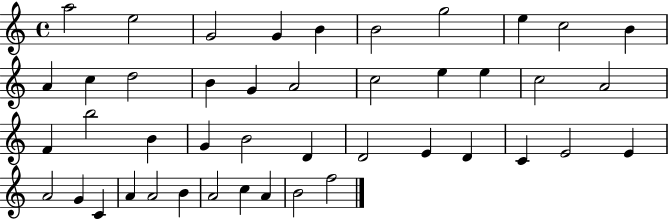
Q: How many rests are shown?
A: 0